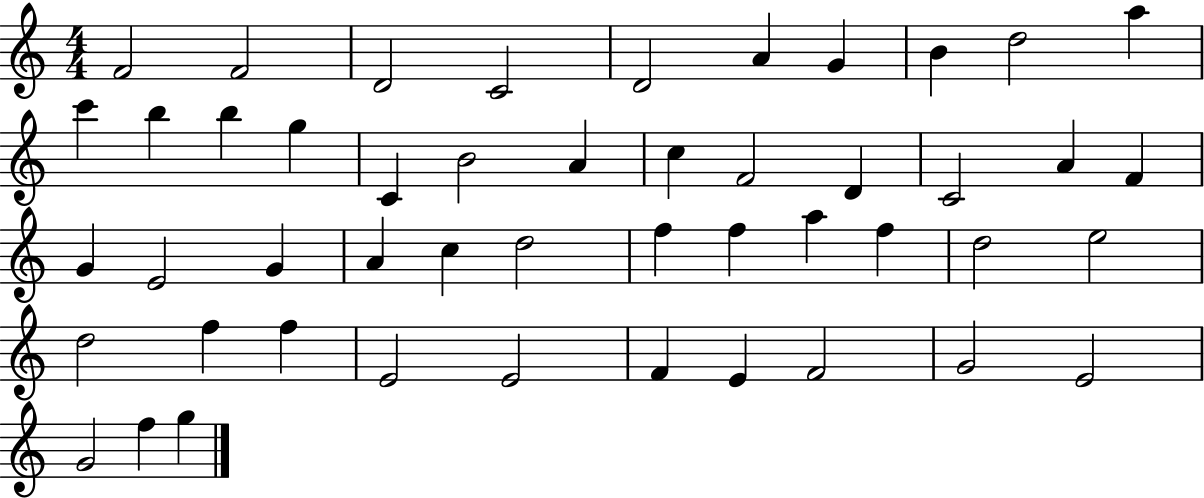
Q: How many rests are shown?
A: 0